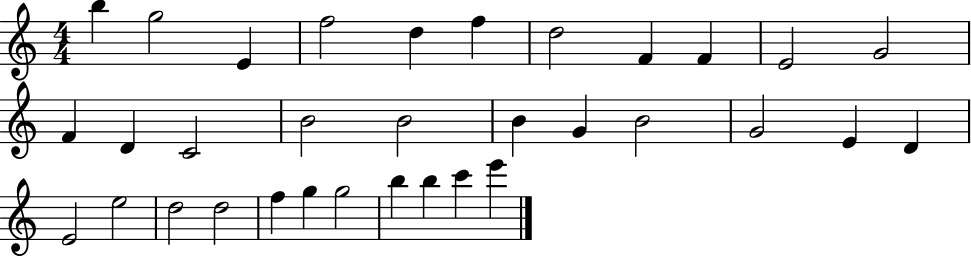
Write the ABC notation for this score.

X:1
T:
M:4/4
L:1/8
K:C
b2 g4 E2 | f4 d2 f2 | d4 F2 F2 | E4 G4 |
F2 D2 C4 | B4 B4 | B2 G2 B4 | G4 E2 D2 |
E4 e4 | d4 d4 | f2 g2 g4 | b2 b2 c'2 e'2 |]